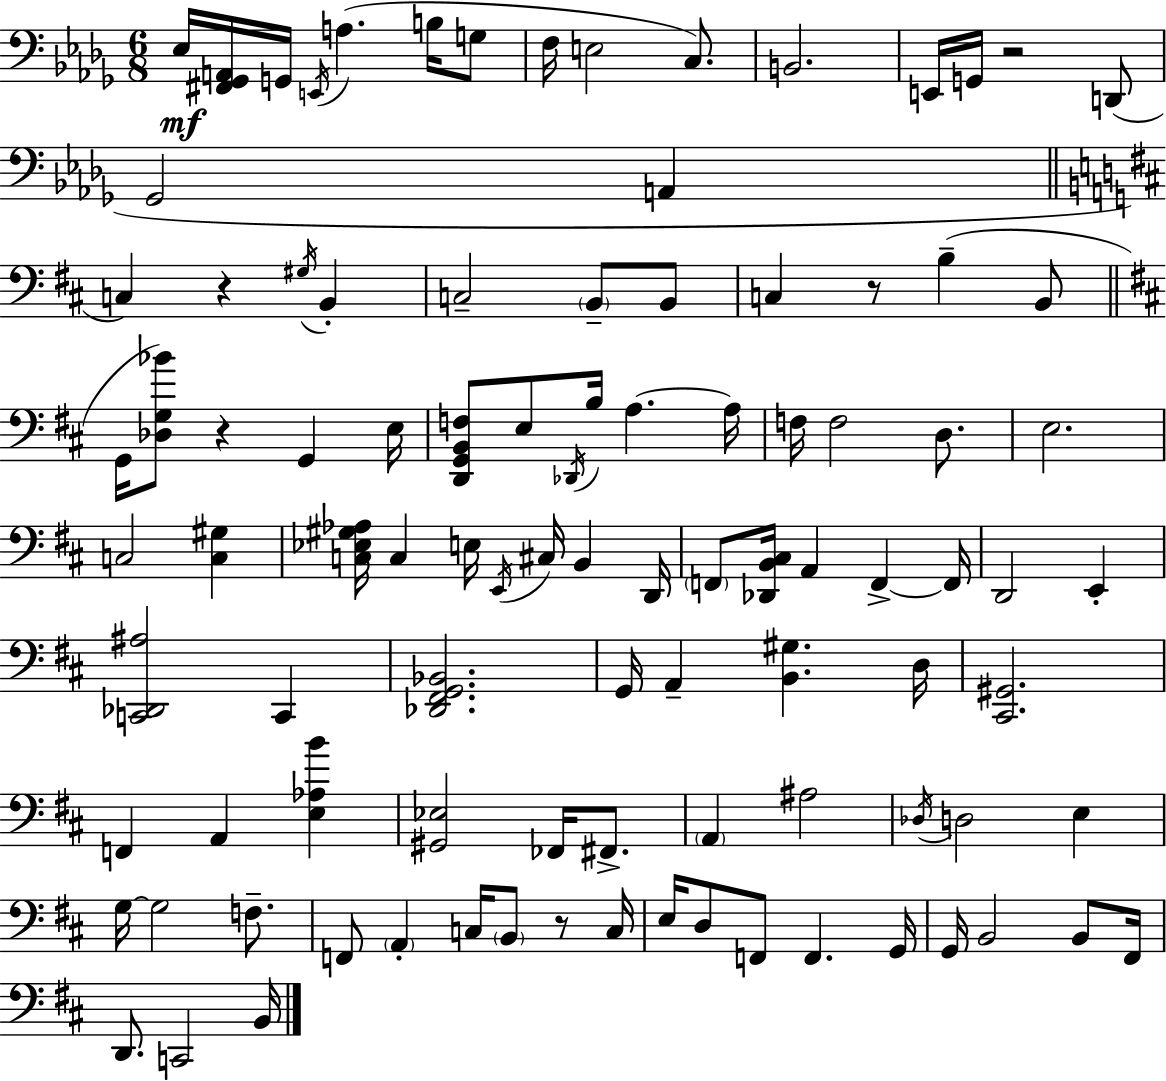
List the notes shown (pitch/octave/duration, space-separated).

Eb3/s [F#2,Gb2,A2]/s G2/s {E2/s} A3/q. B3/s G3/e F3/s E3/h C3/e. B2/h. E2/s G2/s R/h D2/e Gb2/h A2/q C3/q R/q {G#3/s} B2/q C3/h B2/e B2/e C3/q R/e B3/q B2/e G2/s [Db3,G3,Bb4]/e R/q G2/q E3/s [D2,G2,B2,F3]/e E3/e {Db2/s} B3/s A3/q. A3/s F3/s F3/h D3/e. E3/h. C3/h [C3,G#3]/q [C3,Eb3,G#3,Ab3]/s C3/q E3/s {E2/s} C#3/s B2/q D2/s F2/e [Db2,B2,C#3]/s A2/q F2/q F2/s D2/h E2/q [C2,Db2,A#3]/h C2/q [Db2,F#2,G2,Bb2]/h. G2/s A2/q [B2,G#3]/q. D3/s [C#2,G#2]/h. F2/q A2/q [E3,Ab3,B4]/q [G#2,Eb3]/h Fb2/s F#2/e. A2/q A#3/h {Db3/s} D3/h E3/q G3/s G3/h F3/e. F2/e A2/q C3/s B2/e R/e C3/s E3/s D3/e F2/e F2/q. G2/s G2/s B2/h B2/e F#2/s D2/e. C2/h B2/s